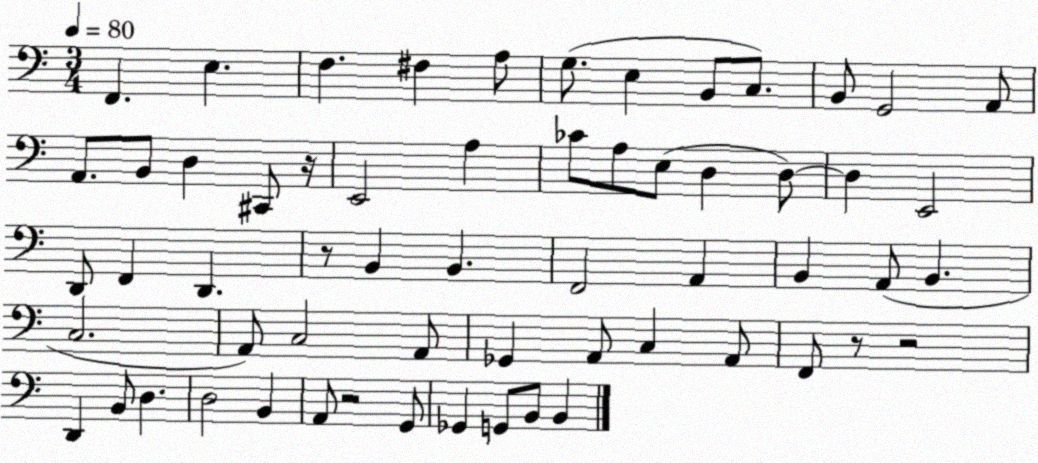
X:1
T:
M:3/4
L:1/8
Q:1/4=80
K:C clef=bass
F,,3 E,3 | F,3 ^F,2 A, | (G,3/2 E,2 B,, C,3/2) | B,, G,,4 A,, |
A,,3/2 B,, D,2 ^C,, z/2 | E,,4 A,2 | _C A, (E, D,2 D,-) | D,2 E,,4 |
D,, F,,2 D,,3 | z B,,2 B,,3 | F,,4 A,,2 | B,,2 (A,, B,,3 |
C,6 | A,,) C,4 A,, | _G,,2 A,, C,2 A,, | F,, z z4 |
D,,2 B,, D,3 | D,4 B,,2 | A,, z4 G,, | _G,,2 =G,, B,, B,,2 |]